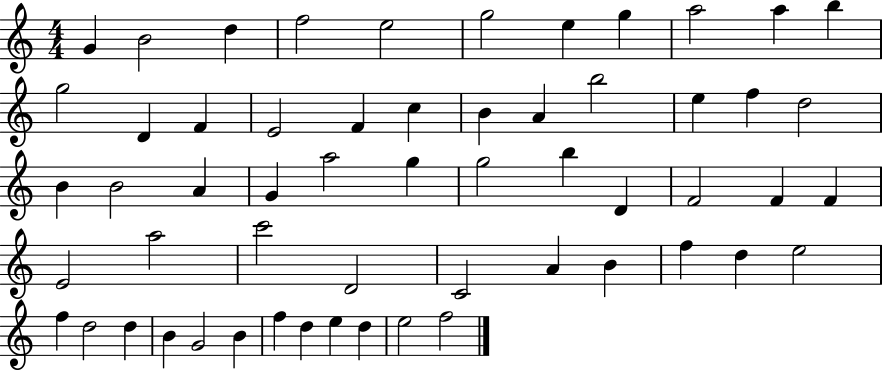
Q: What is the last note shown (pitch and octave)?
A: F5